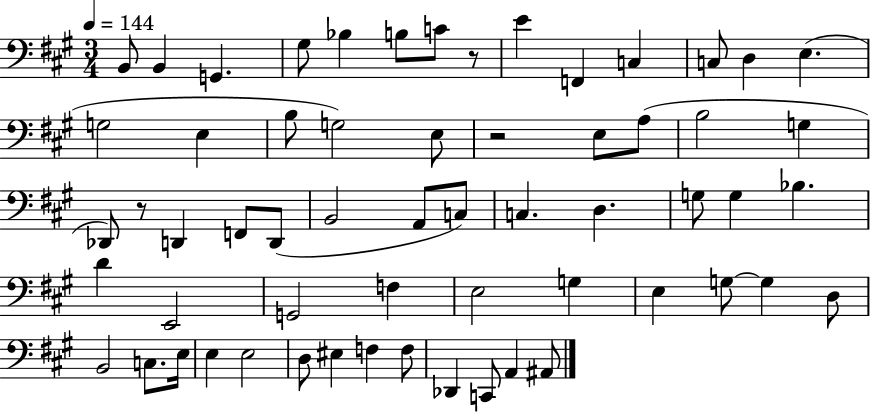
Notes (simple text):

B2/e B2/q G2/q. G#3/e Bb3/q B3/e C4/e R/e E4/q F2/q C3/q C3/e D3/q E3/q. G3/h E3/q B3/e G3/h E3/e R/h E3/e A3/e B3/h G3/q Db2/e R/e D2/q F2/e D2/e B2/h A2/e C3/e C3/q. D3/q. G3/e G3/q Bb3/q. D4/q E2/h G2/h F3/q E3/h G3/q E3/q G3/e G3/q D3/e B2/h C3/e. E3/s E3/q E3/h D3/e E#3/q F3/q F3/e Db2/q C2/e A2/q A#2/e